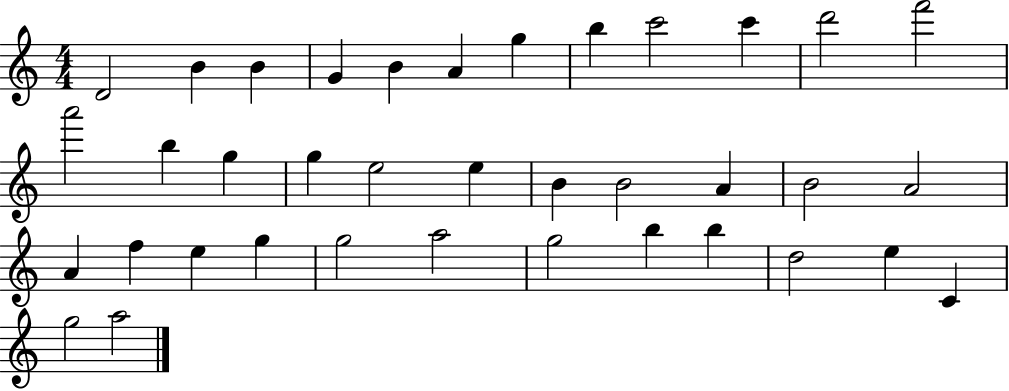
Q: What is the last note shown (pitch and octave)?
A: A5